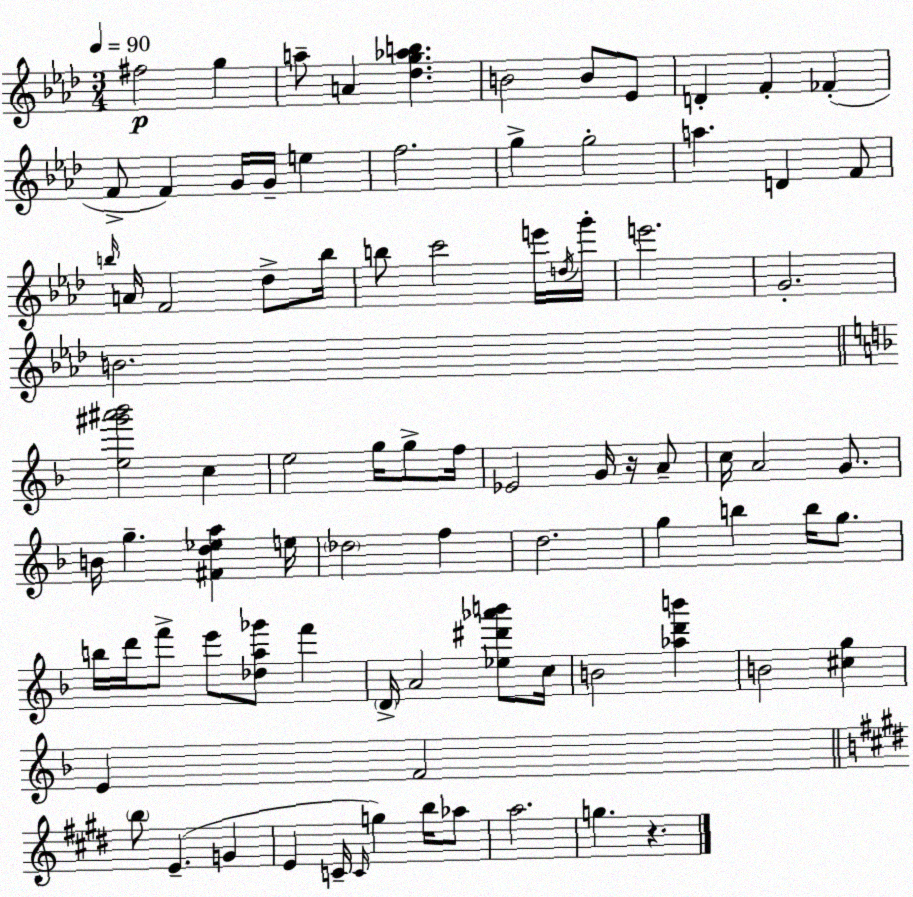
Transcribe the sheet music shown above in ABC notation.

X:1
T:
M:3/4
L:1/8
Q:1/4=90
K:Ab
!p!^f4 g2 | !tenuto!=a =A2 [dg_a=b]3 | =B4 =B E | .=D2 .F2 (._F2 |
!accent!F F2) G/2 !tenuto!G/2 =e2 | f6 | !accent!g2 .g4 | =a3 =D2 F |
{=b/2} =A/2 F4 !accent!d =b/2 | =b c'4 =e'/2 {/=d/2} .g'/2 | =e'6 | .G6 |
=B6 ||
K:F
[e^g'^a'b']4 c2 | e4 g/2 !accent!g f/2 | _E4 G/2 z/2 !tenuto!A | c/2 A4 G3/2 |
=B/2 !tenuto!g3 [^Fd_ea]2 =e/2 | _d4 f2 | d6 | g2 =b2 =b/2 g3/2 |
=b/2 d'/2 !accent!f' e' [_da_g'] f'2 | !accent!D/2 A4 [_e^d'_a'=b'] c/2 | =B4 [_ad'=b']2 | =B4 [^cg]2 |
E2 F4 ||
K:E
b (!tenuto!E3 =G2 | E2 !tenuto!=C/2 {=C/2} =g2) b/2 _a | a6 | =g3 z3 |]